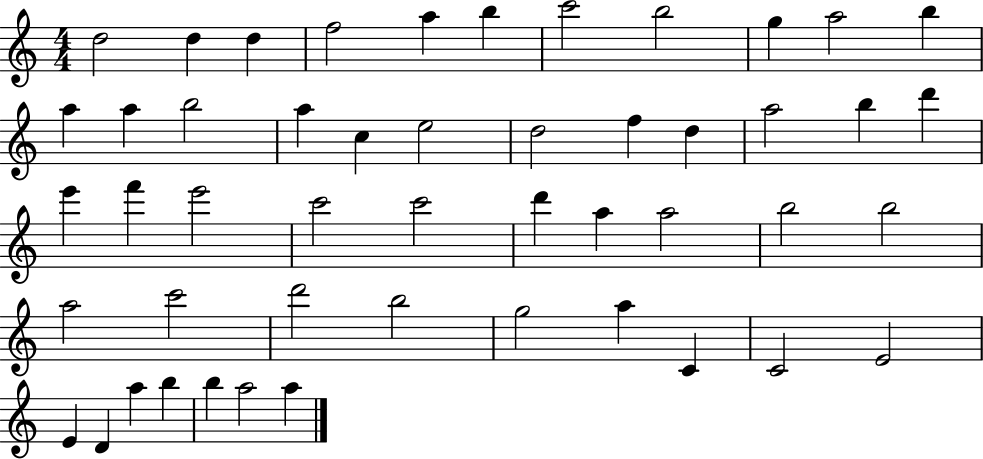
X:1
T:
M:4/4
L:1/8
K:C
d4 d2 d2 | f4 a2 b2 | c'4 b4 | g2 a4 b2 |
a2 a2 b4 | a2 c2 e4 | d4 f2 d2 | a4 b2 d'2 |
e'2 f'2 e'4 | c'4 c'4 | d'2 a2 a4 | b4 b4 |
a4 c'4 | d'4 b4 | g4 a2 C2 | C4 E4 |
E2 D2 a2 b2 | b2 a4 a2 |]